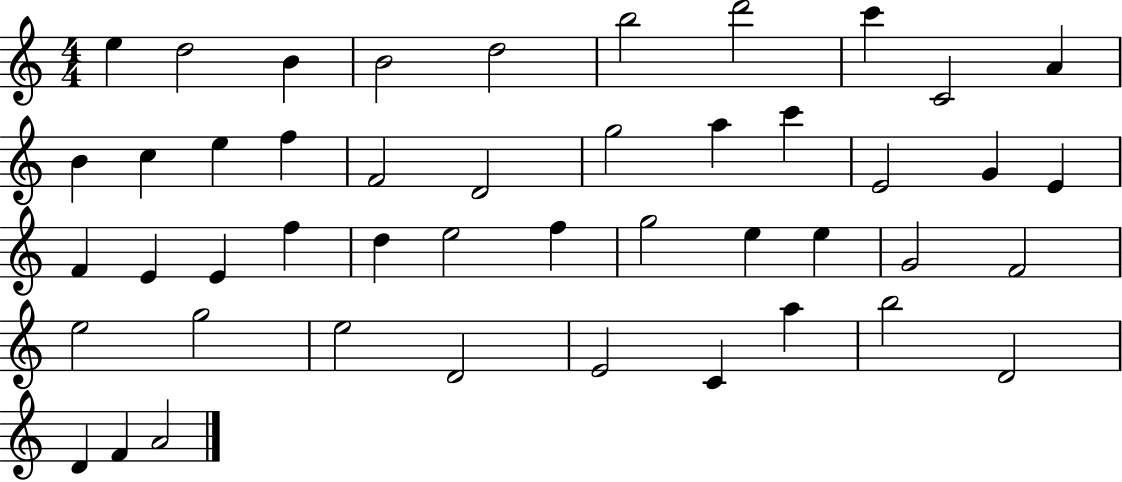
X:1
T:
M:4/4
L:1/8
K:C
e2 d4 B2 | B4 d4 | b4 d'4 | c'2 C4 A2 |
B2 c2 e2 f2 | F4 D4 | g4 a2 c'2 | E4 G2 E2 |
F2 E2 E2 f2 | d2 e4 f2 | g4 e2 e2 | G4 F4 |
e4 g4 | e4 D4 | E4 C2 a2 | b4 D4 |
D2 F2 A4 |]